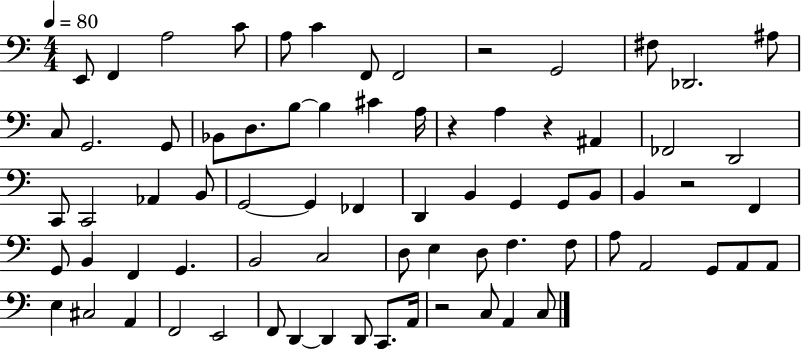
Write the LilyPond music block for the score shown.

{
  \clef bass
  \numericTimeSignature
  \time 4/4
  \key c \major
  \tempo 4 = 80
  e,8 f,4 a2 c'8 | a8 c'4 f,8 f,2 | r2 g,2 | fis8 des,2. ais8 | \break c8 g,2. g,8 | bes,8 d8. b8~ b4 cis'4 a16 | r4 a4 r4 ais,4 | fes,2 d,2 | \break c,8 c,2 aes,4 b,8 | g,2~ g,4 fes,4 | d,4 b,4 g,4 g,8 b,8 | b,4 r2 f,4 | \break g,8 b,4 f,4 g,4. | b,2 c2 | d8 e4 d8 f4. f8 | a8 a,2 g,8 a,8 a,8 | \break e4 cis2 a,4 | f,2 e,2 | f,8 d,4~ d,4 d,8 c,8. a,16 | r2 c8 a,4 c8 | \break \bar "|."
}